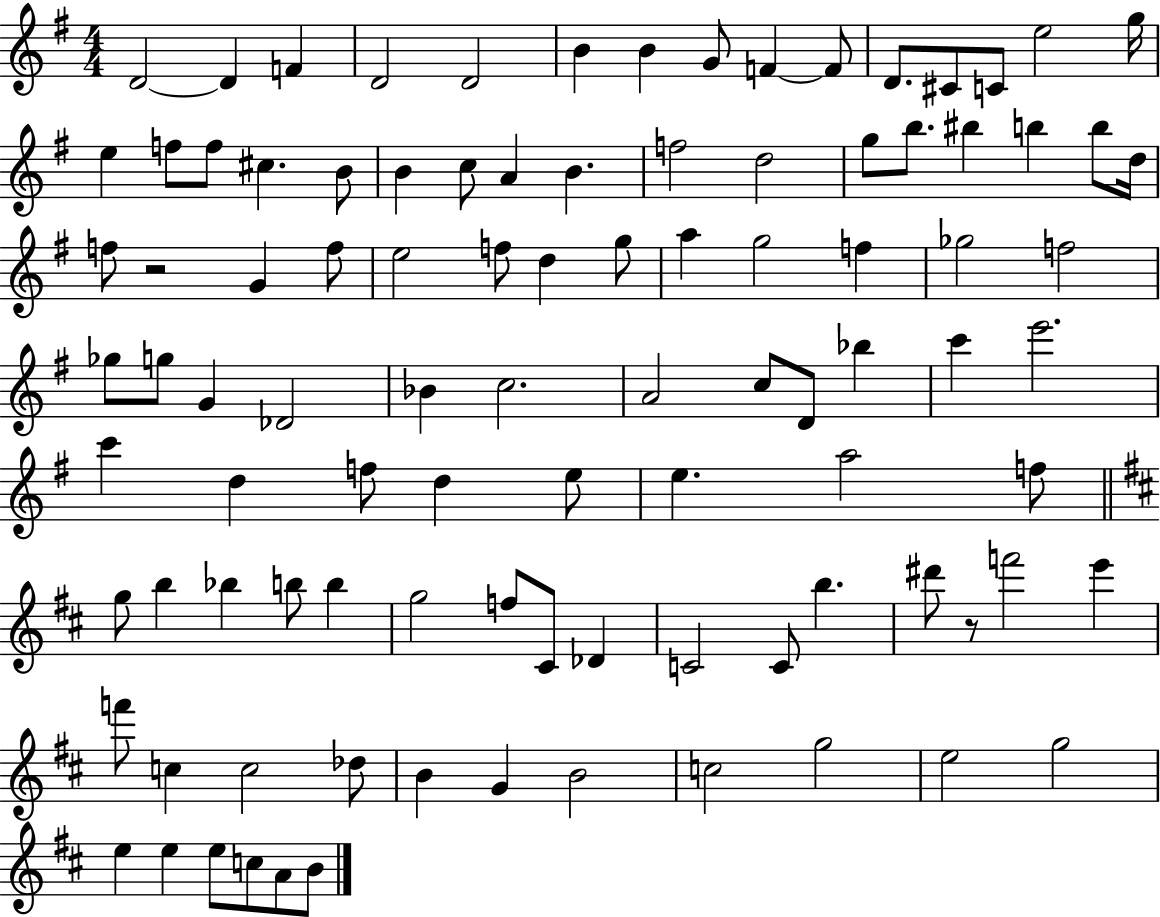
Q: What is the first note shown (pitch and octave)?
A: D4